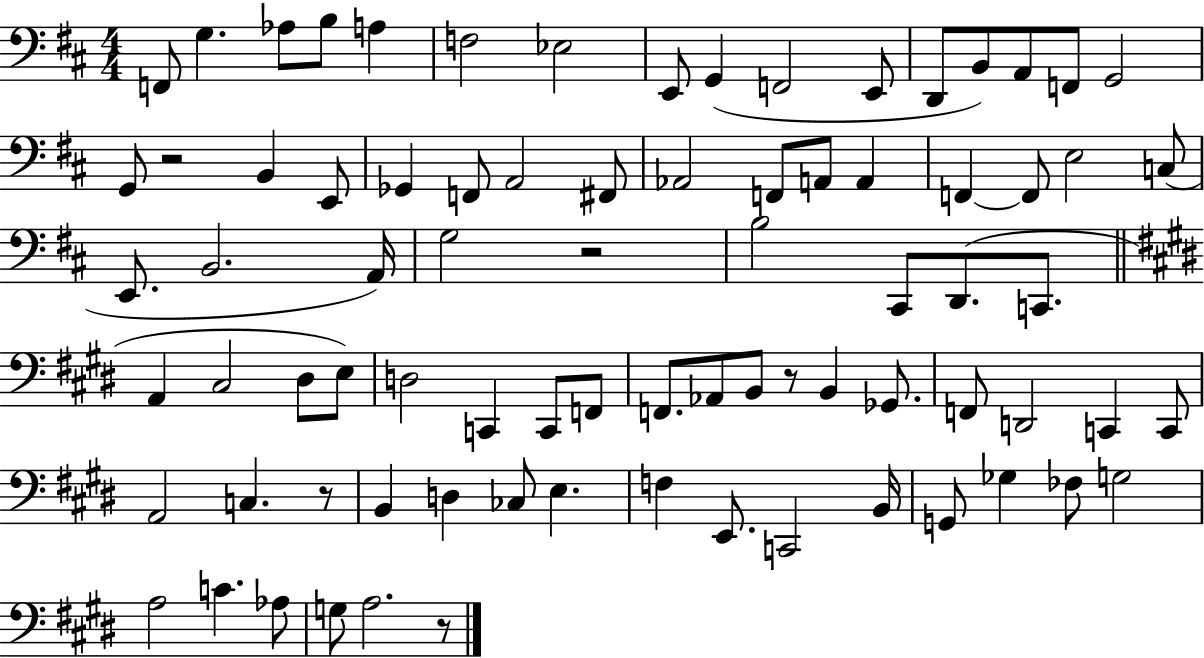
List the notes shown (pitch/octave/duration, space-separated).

F2/e G3/q. Ab3/e B3/e A3/q F3/h Eb3/h E2/e G2/q F2/h E2/e D2/e B2/e A2/e F2/e G2/h G2/e R/h B2/q E2/e Gb2/q F2/e A2/h F#2/e Ab2/h F2/e A2/e A2/q F2/q F2/e E3/h C3/e E2/e. B2/h. A2/s G3/h R/h B3/h C#2/e D2/e. C2/e. A2/q C#3/h D#3/e E3/e D3/h C2/q C2/e F2/e F2/e. Ab2/e B2/e R/e B2/q Gb2/e. F2/e D2/h C2/q C2/e A2/h C3/q. R/e B2/q D3/q Cb3/e E3/q. F3/q E2/e. C2/h B2/s G2/e Gb3/q Fb3/e G3/h A3/h C4/q. Ab3/e G3/e A3/h. R/e